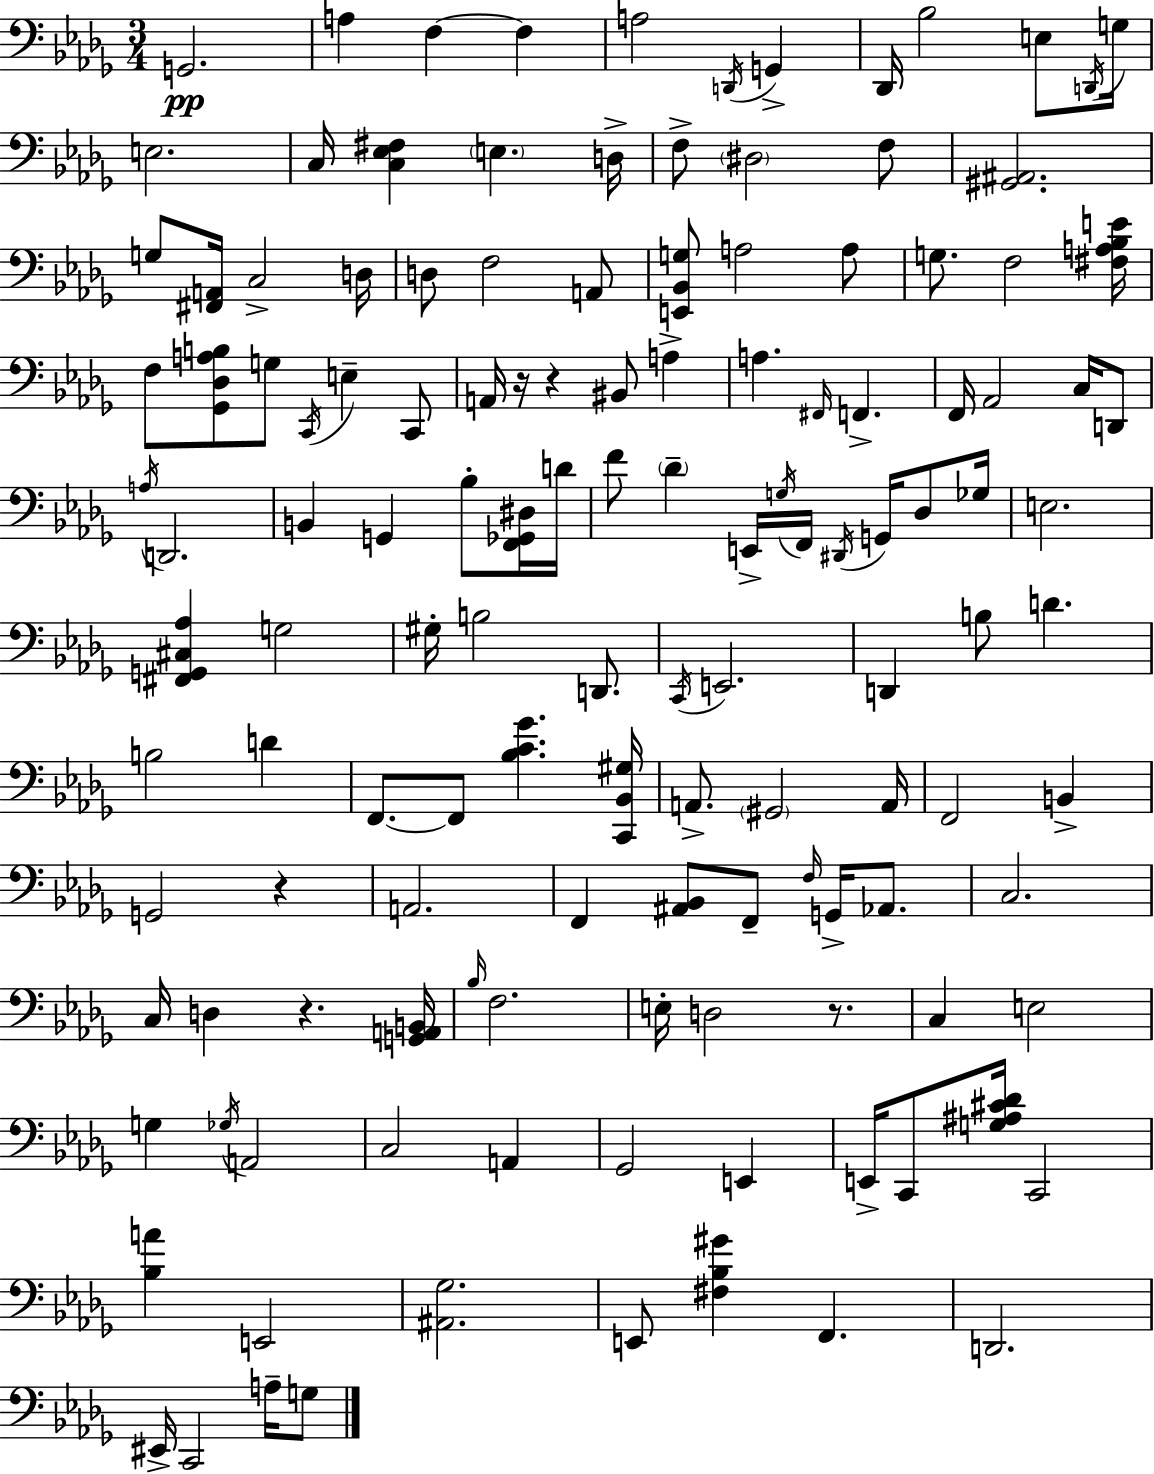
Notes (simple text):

G2/h. A3/q F3/q F3/q A3/h {D2/s} G2/q Db2/s Bb3/h E3/e {D2/s} G3/s E3/h. C3/s [C3,Eb3,F#3]/q E3/q. D3/s F3/e D#3/h F3/e [G#2,A#2]/h. G3/e [F#2,A2]/s C3/h D3/s D3/e F3/h A2/e [E2,Bb2,G3]/e A3/h A3/e G3/e. F3/h [F#3,A3,Bb3,E4]/s F3/e [Gb2,Db3,A3,B3]/e G3/e {C2/s} E3/q C2/e A2/s R/s R/q B#2/e A3/q A3/q. {F#2/s} F2/q. F2/s Ab2/h C3/s D2/e {A3/s} D2/h. B2/q G2/q Bb3/e [F2,Gb2,D#3]/s D4/s F4/e Db4/q E2/s {G3/s} F2/s {D#2/s} G2/s Db3/e Gb3/s E3/h. [F#2,G2,C#3,Ab3]/q G3/h G#3/s B3/h D2/e. {C2/s} E2/h. D2/q B3/e D4/q. B3/h D4/q F2/e. F2/e [Bb3,C4,Gb4]/q. [C2,Bb2,G#3]/s A2/e. G#2/h A2/s F2/h B2/q G2/h R/q A2/h. F2/q [A#2,Bb2]/e F2/e {F3/s} G2/s Ab2/e. C3/h. C3/s D3/q R/q. [G2,A2,B2]/s {Bb3/s} F3/h. E3/s D3/h R/e. C3/q E3/h G3/q {Gb3/s} A2/h C3/h A2/q Gb2/h E2/q E2/s C2/e [G3,A#3,C#4,Db4]/s C2/h [Bb3,A4]/q E2/h [A#2,Gb3]/h. E2/e [F#3,Bb3,G#4]/q F2/q. D2/h. E#2/s C2/h A3/s G3/e